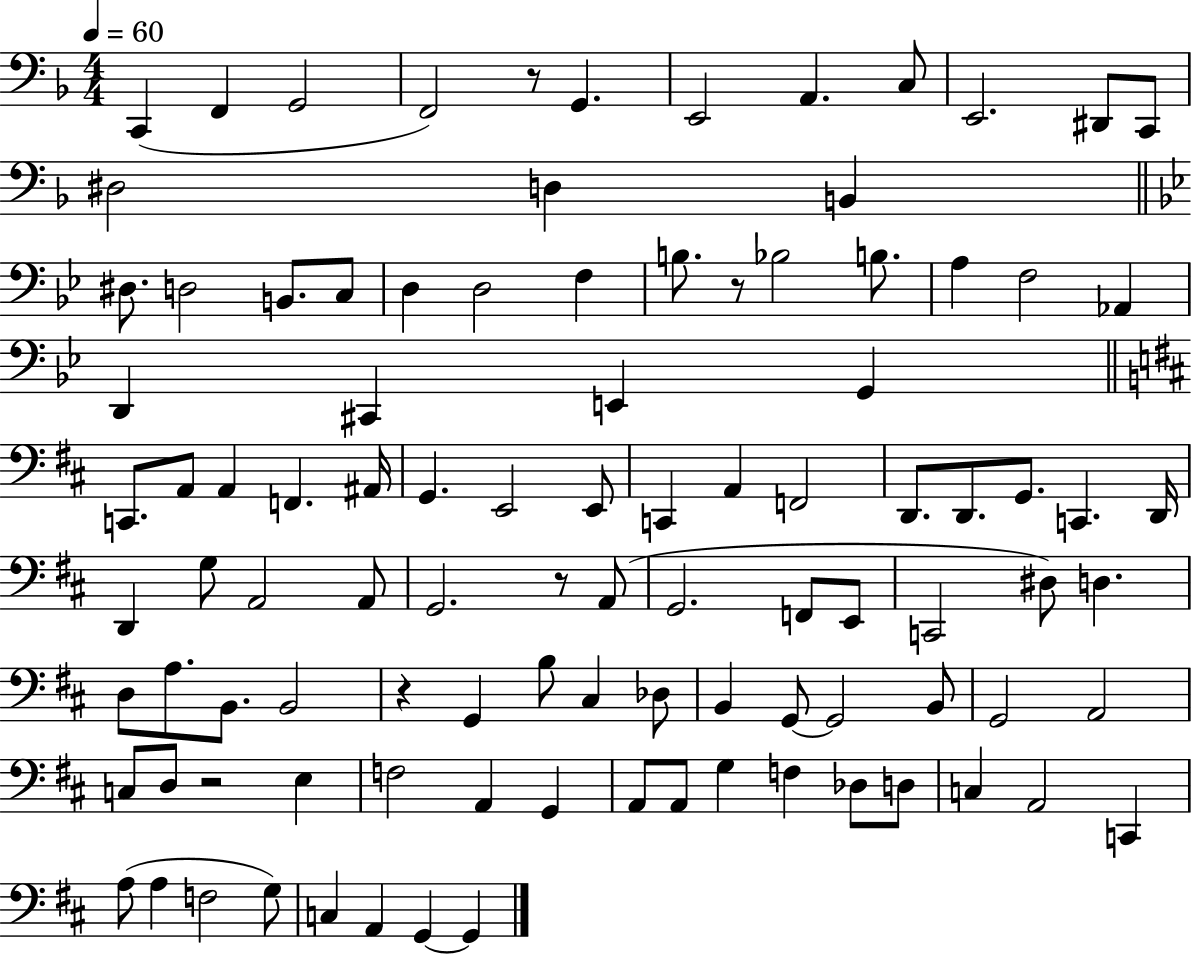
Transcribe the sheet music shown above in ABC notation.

X:1
T:
M:4/4
L:1/8
Q:1/4=60
K:F clef=bass
(C,,2 F,,2 G,,4 | F,,4) z G,,3 | E,,4 A,,3 C, | E,,6 ^D,, C,, |
^D,4 =D,2 =B,,2 ||
K:Bb clef=bass
^D,3/2 =D,4 =B,,3/2 C, | D,2 D,4 F,2 | =B,3/2 z _B,4 =B,3/2 | A,2 F,4 _A,,2 |
D,,2 ^C,,2 =E,,2 G,,2 ||
K:D clef=bass
=C,,3/2 A,, A,,2 =F,,3 ^A,,/2 | G,,3 E,,4 E,, | =C,,2 A,,2 =F,,4 | D,,3/2 D,,3/2 G,,3/2 =C,,3 D,,/2 |
D,,2 G, A,,4 A,, | G,,6 z (A,, | G,,6 =F,, E,, | =C,,4 ^D,) =D,3 |
D, A,3/2 B,,3/2 B,,4 | z2 G,,2 B, C,2 _D, | B,,2 G,,- G,,4 B,, | G,,4 A,,4 |
=C, D, z4 E,2 | =F,4 A,,2 G,,2 | A,, A,, G,2 =F,2 _D, =D, | =C,2 A,,4 =C,,2 |
(A, A,2 =F,4 G,) | =C,2 A,,2 G,,2- G,,2 |]